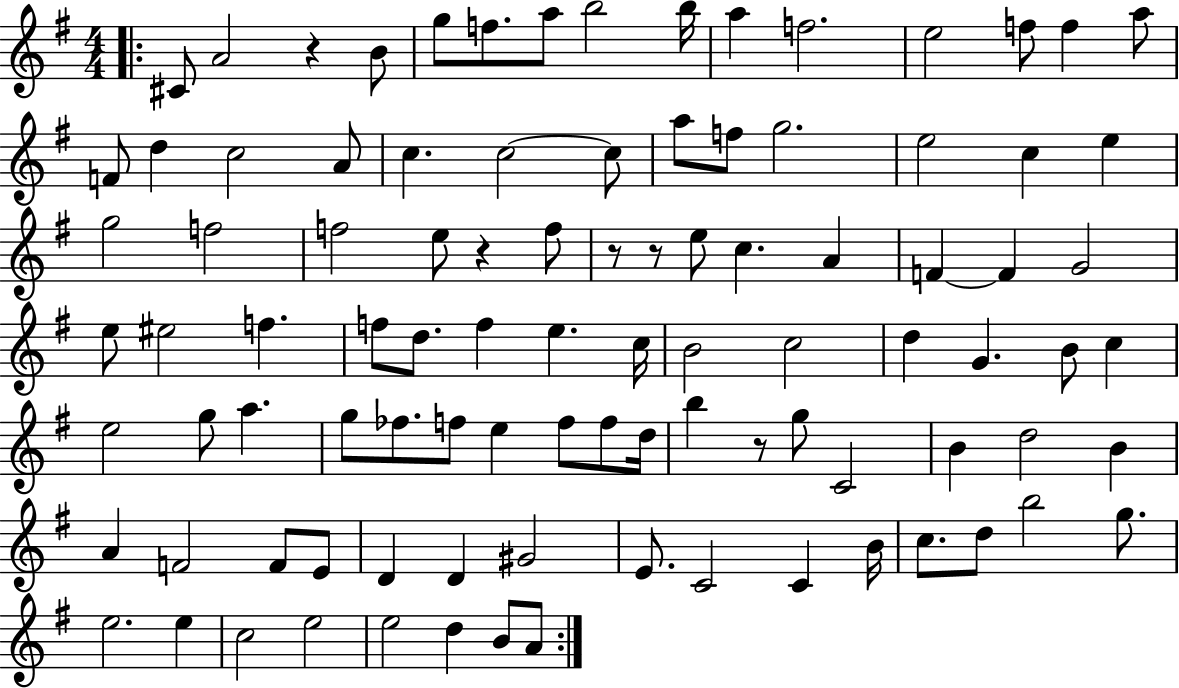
{
  \clef treble
  \numericTimeSignature
  \time 4/4
  \key g \major
  \repeat volta 2 { \bar ".|:" cis'8 a'2 r4 b'8 | g''8 f''8. a''8 b''2 b''16 | a''4 f''2. | e''2 f''8 f''4 a''8 | \break f'8 d''4 c''2 a'8 | c''4. c''2~ c''8 | a''8 f''8 g''2. | e''2 c''4 e''4 | \break g''2 f''2 | f''2 e''8 r4 f''8 | r8 r8 e''8 c''4. a'4 | f'4~ f'4 g'2 | \break e''8 eis''2 f''4. | f''8 d''8. f''4 e''4. c''16 | b'2 c''2 | d''4 g'4. b'8 c''4 | \break e''2 g''8 a''4. | g''8 fes''8. f''8 e''4 f''8 f''8 d''16 | b''4 r8 g''8 c'2 | b'4 d''2 b'4 | \break a'4 f'2 f'8 e'8 | d'4 d'4 gis'2 | e'8. c'2 c'4 b'16 | c''8. d''8 b''2 g''8. | \break e''2. e''4 | c''2 e''2 | e''2 d''4 b'8 a'8 | }
}